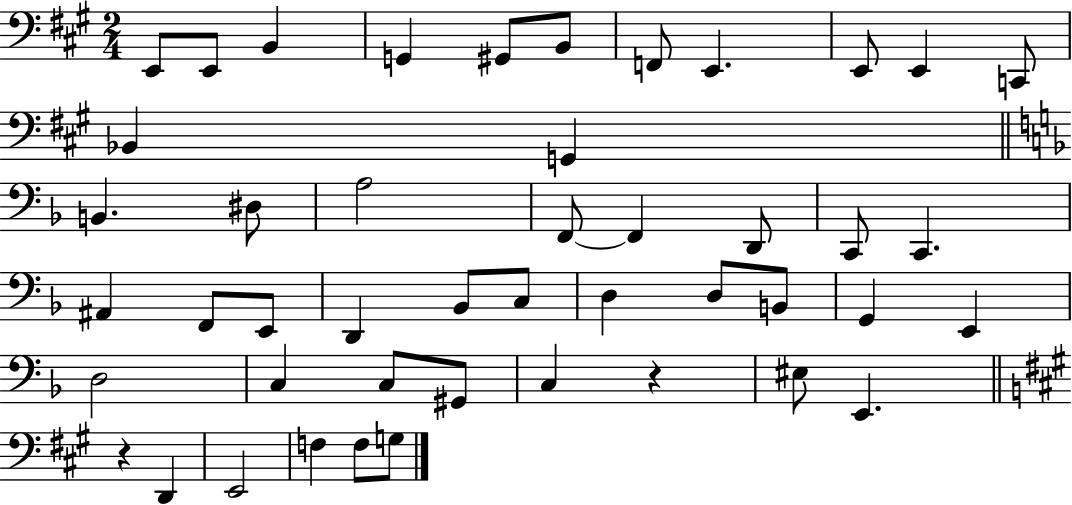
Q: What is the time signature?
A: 2/4